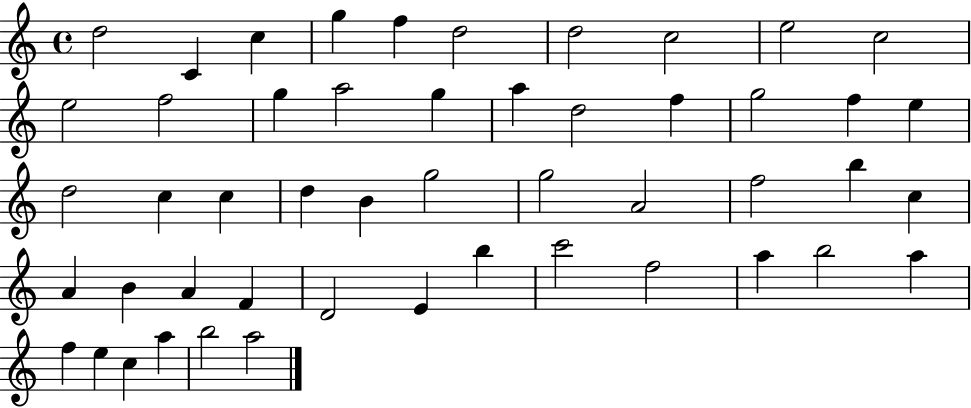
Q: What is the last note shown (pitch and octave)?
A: A5